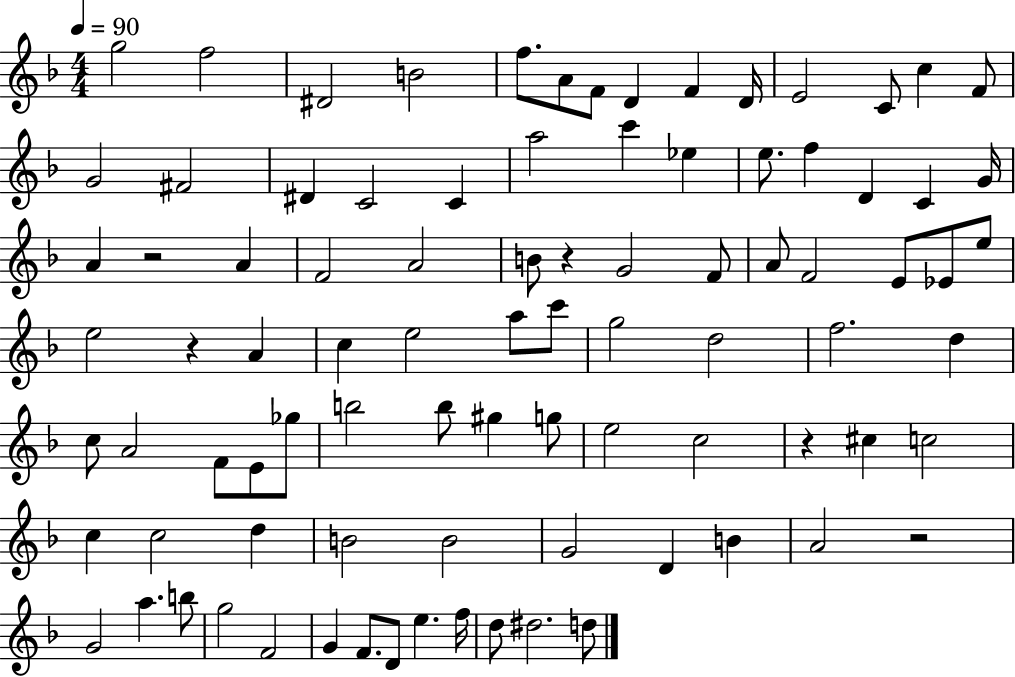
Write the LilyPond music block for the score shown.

{
  \clef treble
  \numericTimeSignature
  \time 4/4
  \key f \major
  \tempo 4 = 90
  g''2 f''2 | dis'2 b'2 | f''8. a'8 f'8 d'4 f'4 d'16 | e'2 c'8 c''4 f'8 | \break g'2 fis'2 | dis'4 c'2 c'4 | a''2 c'''4 ees''4 | e''8. f''4 d'4 c'4 g'16 | \break a'4 r2 a'4 | f'2 a'2 | b'8 r4 g'2 f'8 | a'8 f'2 e'8 ees'8 e''8 | \break e''2 r4 a'4 | c''4 e''2 a''8 c'''8 | g''2 d''2 | f''2. d''4 | \break c''8 a'2 f'8 e'8 ges''8 | b''2 b''8 gis''4 g''8 | e''2 c''2 | r4 cis''4 c''2 | \break c''4 c''2 d''4 | b'2 b'2 | g'2 d'4 b'4 | a'2 r2 | \break g'2 a''4. b''8 | g''2 f'2 | g'4 f'8. d'8 e''4. f''16 | d''8 dis''2. d''8 | \break \bar "|."
}